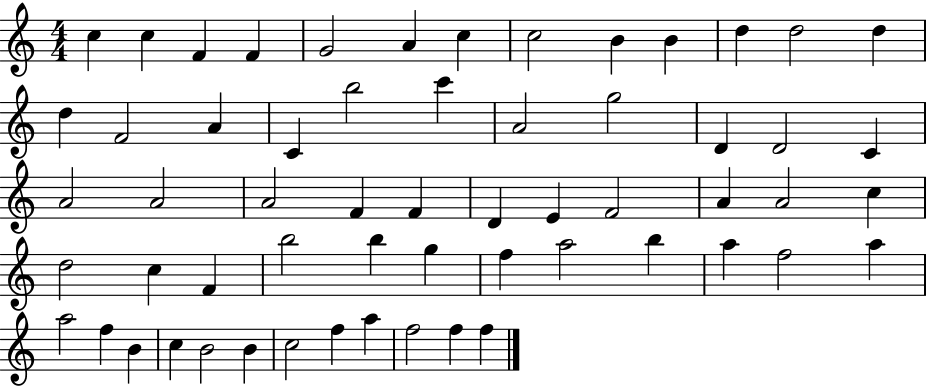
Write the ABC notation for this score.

X:1
T:
M:4/4
L:1/8
K:C
c2 c2 F2 F2 | G4 A2 c2 | c4 B2 B2 | d2 d4 d2 |
d2 F4 A2 | C2 b4 c'2 | A4 g4 | D2 D4 C2 |
A4 A4 | A4 F2 F2 | D2 E2 F4 | A2 A4 c2 |
d4 c2 F2 | b4 b2 g2 | f2 a4 b2 | a2 f4 a2 |
a4 f2 B2 | c2 B4 B2 | c4 f2 a2 | f4 f2 f2 |]